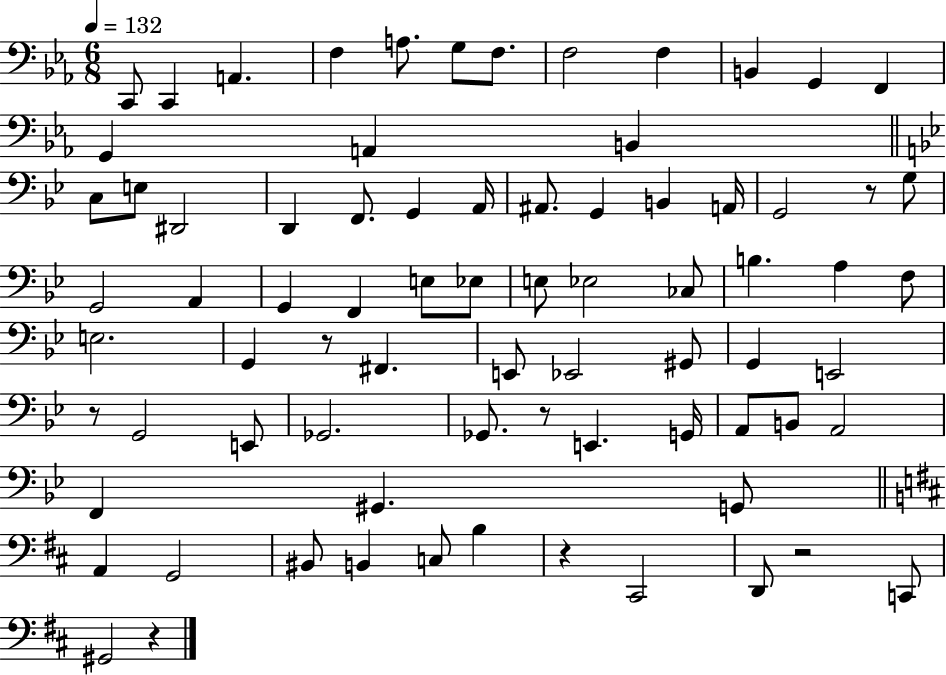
X:1
T:
M:6/8
L:1/8
Q:1/4=132
K:Eb clef=bass
C,, C,,2 =A,,3 | F,2 =A,3/2 G, F,3/2 | F,4 F,2 | =B,,2 G,,2 F,,2 |
G,,2 =A,,2 =B,,2 ||
K:Gm clef=bass
C, =E, ^D,,4 | D,,2 F,,3/2 G,,2 A,,/2 | ^A,,3/2 G,,2 =B,,2 =A,,/2 | G,,4 z G, |
G,,4 A,,2 | G,,2 F,,2 =E, _E, | =E, _E,4 _C, | =B,3 A,2 F, |
=E,6 | G,,2 z ^F,,3 | =E,, _E,,4 ^G,, | G,,2 =E,,4 |
z G,,4 =E,, | _G,,6 | _G,,3/2 z =E,,3 =G,,/2 | A,, =B,, A,,4 |
F,,2 ^G,,3 =G,, ||
K:D clef=bass
A,,2 G,,4 | ^B,, =B,,2 =C, =B,2 | z2 C,,4 | D,, z4 =C,, |
^G,,4 z2 |]